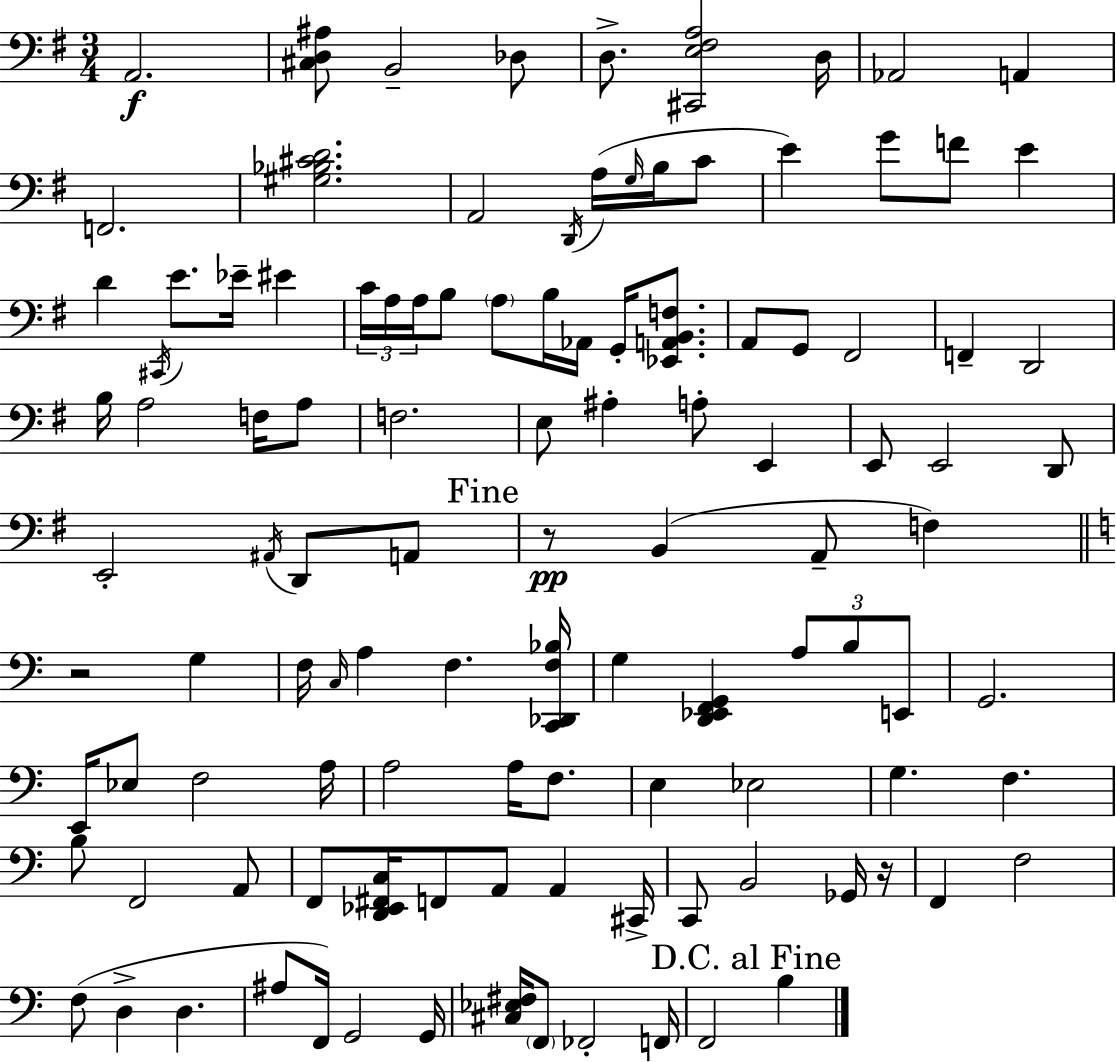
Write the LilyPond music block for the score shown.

{
  \clef bass
  \numericTimeSignature
  \time 3/4
  \key e \minor
  a,2.\f | <cis d ais>8 b,2-- des8 | d8.-> <cis, e fis a>2 d16 | aes,2 a,4 | \break f,2. | <gis bes cis' d'>2. | a,2 \acciaccatura { d,16 } a16( \grace { g16 } b16 c'8 | e'4) g'8 f'8 e'4 | \break d'4 \acciaccatura { cis,16 } e'8. ees'16-- eis'4 | \tuplet 3/2 { c'16 a16 a16 } b8 \parenthesize a8 b16 aes,16 g,16-. <ees, a, b, f>8. | a,8 g,8 fis,2 | f,4-- d,2 | \break b16 a2 f16 a8 | f2. | e8 ais4-. a8-. e,4 | e,8 e,2 d,8 | \break e,2-. \acciaccatura { ais,16 } d,8 a,8 | \once \override Score.RehearsalMark.break-visibility = #begin-of-line-invisible \once \override Score.RehearsalMark.self-alignment-X = #RIGHT \mark "Fine" r8\pp b,4( a,8-- f4) | \bar "||" \break \key a \minor r2 g4 | f16 \grace { c16 } a4 f4. <c, des, f bes>16 | g4 <d, ees, f, g,>4 \tuplet 3/2 { a8 b8 e,8 } | g,2. | \break e,16 ees8 f2 a16 | a2 a16 f8. | e4 ees2 | g4. f4. | \break b8 f,2 a,8 | f,8 <d, ees, fis, c>16 f,8 a,8 a,4 cis,16-> | c,8 b,2 ges,16 r16 | f,4 f2 | \break f8( d4-> d4. | ais8 f,16) g,2 g,16 | <cis ees fis>16 \parenthesize f,8 fes,2-. f,16 | f,2 b4 | \break \once \override Score.RehearsalMark.break-visibility = #begin-of-line-invisible \once \override Score.RehearsalMark.self-alignment-X = #RIGHT \mark "D.C. al Fine" \bar "|."
}